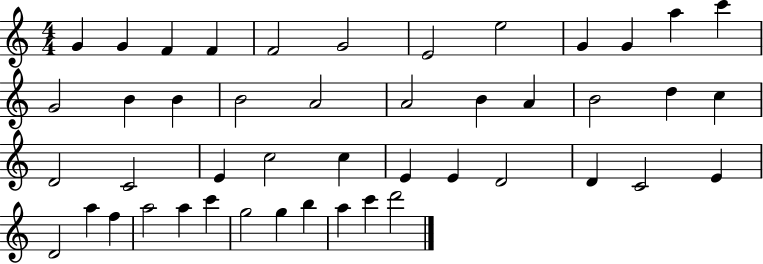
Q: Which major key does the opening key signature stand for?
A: C major